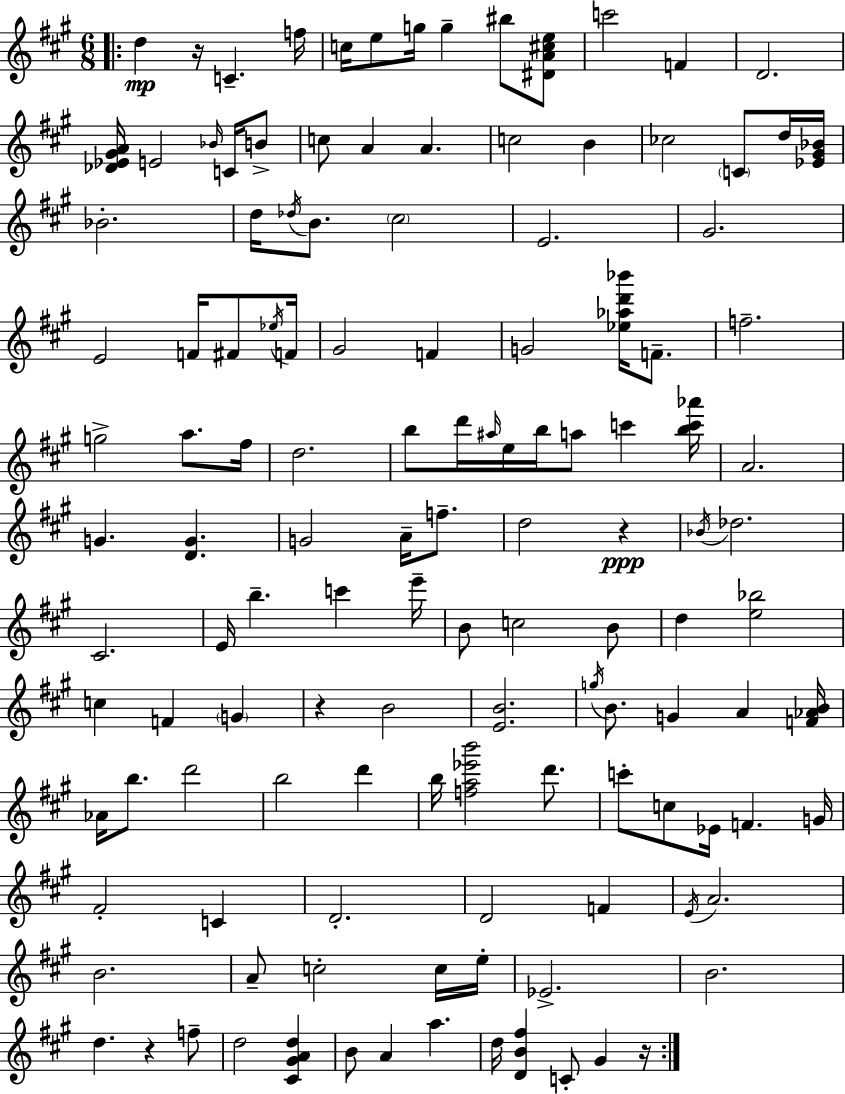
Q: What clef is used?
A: treble